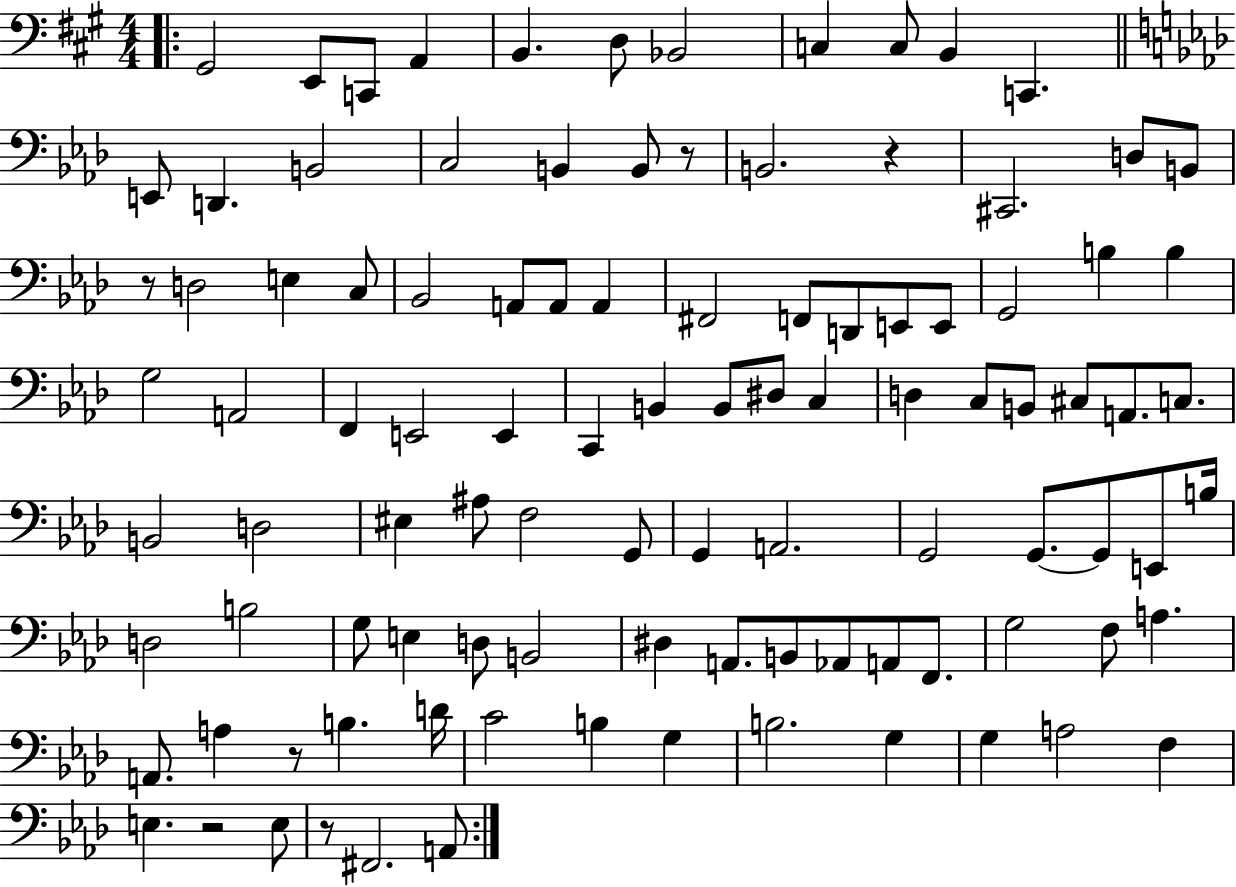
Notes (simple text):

G#2/h E2/e C2/e A2/q B2/q. D3/e Bb2/h C3/q C3/e B2/q C2/q. E2/e D2/q. B2/h C3/h B2/q B2/e R/e B2/h. R/q C#2/h. D3/e B2/e R/e D3/h E3/q C3/e Bb2/h A2/e A2/e A2/q F#2/h F2/e D2/e E2/e E2/e G2/h B3/q B3/q G3/h A2/h F2/q E2/h E2/q C2/q B2/q B2/e D#3/e C3/q D3/q C3/e B2/e C#3/e A2/e. C3/e. B2/h D3/h E#3/q A#3/e F3/h G2/e G2/q A2/h. G2/h G2/e. G2/e E2/e B3/s D3/h B3/h G3/e E3/q D3/e B2/h D#3/q A2/e. B2/e Ab2/e A2/e F2/e. G3/h F3/e A3/q. A2/e. A3/q R/e B3/q. D4/s C4/h B3/q G3/q B3/h. G3/q G3/q A3/h F3/q E3/q. R/h E3/e R/e F#2/h. A2/e